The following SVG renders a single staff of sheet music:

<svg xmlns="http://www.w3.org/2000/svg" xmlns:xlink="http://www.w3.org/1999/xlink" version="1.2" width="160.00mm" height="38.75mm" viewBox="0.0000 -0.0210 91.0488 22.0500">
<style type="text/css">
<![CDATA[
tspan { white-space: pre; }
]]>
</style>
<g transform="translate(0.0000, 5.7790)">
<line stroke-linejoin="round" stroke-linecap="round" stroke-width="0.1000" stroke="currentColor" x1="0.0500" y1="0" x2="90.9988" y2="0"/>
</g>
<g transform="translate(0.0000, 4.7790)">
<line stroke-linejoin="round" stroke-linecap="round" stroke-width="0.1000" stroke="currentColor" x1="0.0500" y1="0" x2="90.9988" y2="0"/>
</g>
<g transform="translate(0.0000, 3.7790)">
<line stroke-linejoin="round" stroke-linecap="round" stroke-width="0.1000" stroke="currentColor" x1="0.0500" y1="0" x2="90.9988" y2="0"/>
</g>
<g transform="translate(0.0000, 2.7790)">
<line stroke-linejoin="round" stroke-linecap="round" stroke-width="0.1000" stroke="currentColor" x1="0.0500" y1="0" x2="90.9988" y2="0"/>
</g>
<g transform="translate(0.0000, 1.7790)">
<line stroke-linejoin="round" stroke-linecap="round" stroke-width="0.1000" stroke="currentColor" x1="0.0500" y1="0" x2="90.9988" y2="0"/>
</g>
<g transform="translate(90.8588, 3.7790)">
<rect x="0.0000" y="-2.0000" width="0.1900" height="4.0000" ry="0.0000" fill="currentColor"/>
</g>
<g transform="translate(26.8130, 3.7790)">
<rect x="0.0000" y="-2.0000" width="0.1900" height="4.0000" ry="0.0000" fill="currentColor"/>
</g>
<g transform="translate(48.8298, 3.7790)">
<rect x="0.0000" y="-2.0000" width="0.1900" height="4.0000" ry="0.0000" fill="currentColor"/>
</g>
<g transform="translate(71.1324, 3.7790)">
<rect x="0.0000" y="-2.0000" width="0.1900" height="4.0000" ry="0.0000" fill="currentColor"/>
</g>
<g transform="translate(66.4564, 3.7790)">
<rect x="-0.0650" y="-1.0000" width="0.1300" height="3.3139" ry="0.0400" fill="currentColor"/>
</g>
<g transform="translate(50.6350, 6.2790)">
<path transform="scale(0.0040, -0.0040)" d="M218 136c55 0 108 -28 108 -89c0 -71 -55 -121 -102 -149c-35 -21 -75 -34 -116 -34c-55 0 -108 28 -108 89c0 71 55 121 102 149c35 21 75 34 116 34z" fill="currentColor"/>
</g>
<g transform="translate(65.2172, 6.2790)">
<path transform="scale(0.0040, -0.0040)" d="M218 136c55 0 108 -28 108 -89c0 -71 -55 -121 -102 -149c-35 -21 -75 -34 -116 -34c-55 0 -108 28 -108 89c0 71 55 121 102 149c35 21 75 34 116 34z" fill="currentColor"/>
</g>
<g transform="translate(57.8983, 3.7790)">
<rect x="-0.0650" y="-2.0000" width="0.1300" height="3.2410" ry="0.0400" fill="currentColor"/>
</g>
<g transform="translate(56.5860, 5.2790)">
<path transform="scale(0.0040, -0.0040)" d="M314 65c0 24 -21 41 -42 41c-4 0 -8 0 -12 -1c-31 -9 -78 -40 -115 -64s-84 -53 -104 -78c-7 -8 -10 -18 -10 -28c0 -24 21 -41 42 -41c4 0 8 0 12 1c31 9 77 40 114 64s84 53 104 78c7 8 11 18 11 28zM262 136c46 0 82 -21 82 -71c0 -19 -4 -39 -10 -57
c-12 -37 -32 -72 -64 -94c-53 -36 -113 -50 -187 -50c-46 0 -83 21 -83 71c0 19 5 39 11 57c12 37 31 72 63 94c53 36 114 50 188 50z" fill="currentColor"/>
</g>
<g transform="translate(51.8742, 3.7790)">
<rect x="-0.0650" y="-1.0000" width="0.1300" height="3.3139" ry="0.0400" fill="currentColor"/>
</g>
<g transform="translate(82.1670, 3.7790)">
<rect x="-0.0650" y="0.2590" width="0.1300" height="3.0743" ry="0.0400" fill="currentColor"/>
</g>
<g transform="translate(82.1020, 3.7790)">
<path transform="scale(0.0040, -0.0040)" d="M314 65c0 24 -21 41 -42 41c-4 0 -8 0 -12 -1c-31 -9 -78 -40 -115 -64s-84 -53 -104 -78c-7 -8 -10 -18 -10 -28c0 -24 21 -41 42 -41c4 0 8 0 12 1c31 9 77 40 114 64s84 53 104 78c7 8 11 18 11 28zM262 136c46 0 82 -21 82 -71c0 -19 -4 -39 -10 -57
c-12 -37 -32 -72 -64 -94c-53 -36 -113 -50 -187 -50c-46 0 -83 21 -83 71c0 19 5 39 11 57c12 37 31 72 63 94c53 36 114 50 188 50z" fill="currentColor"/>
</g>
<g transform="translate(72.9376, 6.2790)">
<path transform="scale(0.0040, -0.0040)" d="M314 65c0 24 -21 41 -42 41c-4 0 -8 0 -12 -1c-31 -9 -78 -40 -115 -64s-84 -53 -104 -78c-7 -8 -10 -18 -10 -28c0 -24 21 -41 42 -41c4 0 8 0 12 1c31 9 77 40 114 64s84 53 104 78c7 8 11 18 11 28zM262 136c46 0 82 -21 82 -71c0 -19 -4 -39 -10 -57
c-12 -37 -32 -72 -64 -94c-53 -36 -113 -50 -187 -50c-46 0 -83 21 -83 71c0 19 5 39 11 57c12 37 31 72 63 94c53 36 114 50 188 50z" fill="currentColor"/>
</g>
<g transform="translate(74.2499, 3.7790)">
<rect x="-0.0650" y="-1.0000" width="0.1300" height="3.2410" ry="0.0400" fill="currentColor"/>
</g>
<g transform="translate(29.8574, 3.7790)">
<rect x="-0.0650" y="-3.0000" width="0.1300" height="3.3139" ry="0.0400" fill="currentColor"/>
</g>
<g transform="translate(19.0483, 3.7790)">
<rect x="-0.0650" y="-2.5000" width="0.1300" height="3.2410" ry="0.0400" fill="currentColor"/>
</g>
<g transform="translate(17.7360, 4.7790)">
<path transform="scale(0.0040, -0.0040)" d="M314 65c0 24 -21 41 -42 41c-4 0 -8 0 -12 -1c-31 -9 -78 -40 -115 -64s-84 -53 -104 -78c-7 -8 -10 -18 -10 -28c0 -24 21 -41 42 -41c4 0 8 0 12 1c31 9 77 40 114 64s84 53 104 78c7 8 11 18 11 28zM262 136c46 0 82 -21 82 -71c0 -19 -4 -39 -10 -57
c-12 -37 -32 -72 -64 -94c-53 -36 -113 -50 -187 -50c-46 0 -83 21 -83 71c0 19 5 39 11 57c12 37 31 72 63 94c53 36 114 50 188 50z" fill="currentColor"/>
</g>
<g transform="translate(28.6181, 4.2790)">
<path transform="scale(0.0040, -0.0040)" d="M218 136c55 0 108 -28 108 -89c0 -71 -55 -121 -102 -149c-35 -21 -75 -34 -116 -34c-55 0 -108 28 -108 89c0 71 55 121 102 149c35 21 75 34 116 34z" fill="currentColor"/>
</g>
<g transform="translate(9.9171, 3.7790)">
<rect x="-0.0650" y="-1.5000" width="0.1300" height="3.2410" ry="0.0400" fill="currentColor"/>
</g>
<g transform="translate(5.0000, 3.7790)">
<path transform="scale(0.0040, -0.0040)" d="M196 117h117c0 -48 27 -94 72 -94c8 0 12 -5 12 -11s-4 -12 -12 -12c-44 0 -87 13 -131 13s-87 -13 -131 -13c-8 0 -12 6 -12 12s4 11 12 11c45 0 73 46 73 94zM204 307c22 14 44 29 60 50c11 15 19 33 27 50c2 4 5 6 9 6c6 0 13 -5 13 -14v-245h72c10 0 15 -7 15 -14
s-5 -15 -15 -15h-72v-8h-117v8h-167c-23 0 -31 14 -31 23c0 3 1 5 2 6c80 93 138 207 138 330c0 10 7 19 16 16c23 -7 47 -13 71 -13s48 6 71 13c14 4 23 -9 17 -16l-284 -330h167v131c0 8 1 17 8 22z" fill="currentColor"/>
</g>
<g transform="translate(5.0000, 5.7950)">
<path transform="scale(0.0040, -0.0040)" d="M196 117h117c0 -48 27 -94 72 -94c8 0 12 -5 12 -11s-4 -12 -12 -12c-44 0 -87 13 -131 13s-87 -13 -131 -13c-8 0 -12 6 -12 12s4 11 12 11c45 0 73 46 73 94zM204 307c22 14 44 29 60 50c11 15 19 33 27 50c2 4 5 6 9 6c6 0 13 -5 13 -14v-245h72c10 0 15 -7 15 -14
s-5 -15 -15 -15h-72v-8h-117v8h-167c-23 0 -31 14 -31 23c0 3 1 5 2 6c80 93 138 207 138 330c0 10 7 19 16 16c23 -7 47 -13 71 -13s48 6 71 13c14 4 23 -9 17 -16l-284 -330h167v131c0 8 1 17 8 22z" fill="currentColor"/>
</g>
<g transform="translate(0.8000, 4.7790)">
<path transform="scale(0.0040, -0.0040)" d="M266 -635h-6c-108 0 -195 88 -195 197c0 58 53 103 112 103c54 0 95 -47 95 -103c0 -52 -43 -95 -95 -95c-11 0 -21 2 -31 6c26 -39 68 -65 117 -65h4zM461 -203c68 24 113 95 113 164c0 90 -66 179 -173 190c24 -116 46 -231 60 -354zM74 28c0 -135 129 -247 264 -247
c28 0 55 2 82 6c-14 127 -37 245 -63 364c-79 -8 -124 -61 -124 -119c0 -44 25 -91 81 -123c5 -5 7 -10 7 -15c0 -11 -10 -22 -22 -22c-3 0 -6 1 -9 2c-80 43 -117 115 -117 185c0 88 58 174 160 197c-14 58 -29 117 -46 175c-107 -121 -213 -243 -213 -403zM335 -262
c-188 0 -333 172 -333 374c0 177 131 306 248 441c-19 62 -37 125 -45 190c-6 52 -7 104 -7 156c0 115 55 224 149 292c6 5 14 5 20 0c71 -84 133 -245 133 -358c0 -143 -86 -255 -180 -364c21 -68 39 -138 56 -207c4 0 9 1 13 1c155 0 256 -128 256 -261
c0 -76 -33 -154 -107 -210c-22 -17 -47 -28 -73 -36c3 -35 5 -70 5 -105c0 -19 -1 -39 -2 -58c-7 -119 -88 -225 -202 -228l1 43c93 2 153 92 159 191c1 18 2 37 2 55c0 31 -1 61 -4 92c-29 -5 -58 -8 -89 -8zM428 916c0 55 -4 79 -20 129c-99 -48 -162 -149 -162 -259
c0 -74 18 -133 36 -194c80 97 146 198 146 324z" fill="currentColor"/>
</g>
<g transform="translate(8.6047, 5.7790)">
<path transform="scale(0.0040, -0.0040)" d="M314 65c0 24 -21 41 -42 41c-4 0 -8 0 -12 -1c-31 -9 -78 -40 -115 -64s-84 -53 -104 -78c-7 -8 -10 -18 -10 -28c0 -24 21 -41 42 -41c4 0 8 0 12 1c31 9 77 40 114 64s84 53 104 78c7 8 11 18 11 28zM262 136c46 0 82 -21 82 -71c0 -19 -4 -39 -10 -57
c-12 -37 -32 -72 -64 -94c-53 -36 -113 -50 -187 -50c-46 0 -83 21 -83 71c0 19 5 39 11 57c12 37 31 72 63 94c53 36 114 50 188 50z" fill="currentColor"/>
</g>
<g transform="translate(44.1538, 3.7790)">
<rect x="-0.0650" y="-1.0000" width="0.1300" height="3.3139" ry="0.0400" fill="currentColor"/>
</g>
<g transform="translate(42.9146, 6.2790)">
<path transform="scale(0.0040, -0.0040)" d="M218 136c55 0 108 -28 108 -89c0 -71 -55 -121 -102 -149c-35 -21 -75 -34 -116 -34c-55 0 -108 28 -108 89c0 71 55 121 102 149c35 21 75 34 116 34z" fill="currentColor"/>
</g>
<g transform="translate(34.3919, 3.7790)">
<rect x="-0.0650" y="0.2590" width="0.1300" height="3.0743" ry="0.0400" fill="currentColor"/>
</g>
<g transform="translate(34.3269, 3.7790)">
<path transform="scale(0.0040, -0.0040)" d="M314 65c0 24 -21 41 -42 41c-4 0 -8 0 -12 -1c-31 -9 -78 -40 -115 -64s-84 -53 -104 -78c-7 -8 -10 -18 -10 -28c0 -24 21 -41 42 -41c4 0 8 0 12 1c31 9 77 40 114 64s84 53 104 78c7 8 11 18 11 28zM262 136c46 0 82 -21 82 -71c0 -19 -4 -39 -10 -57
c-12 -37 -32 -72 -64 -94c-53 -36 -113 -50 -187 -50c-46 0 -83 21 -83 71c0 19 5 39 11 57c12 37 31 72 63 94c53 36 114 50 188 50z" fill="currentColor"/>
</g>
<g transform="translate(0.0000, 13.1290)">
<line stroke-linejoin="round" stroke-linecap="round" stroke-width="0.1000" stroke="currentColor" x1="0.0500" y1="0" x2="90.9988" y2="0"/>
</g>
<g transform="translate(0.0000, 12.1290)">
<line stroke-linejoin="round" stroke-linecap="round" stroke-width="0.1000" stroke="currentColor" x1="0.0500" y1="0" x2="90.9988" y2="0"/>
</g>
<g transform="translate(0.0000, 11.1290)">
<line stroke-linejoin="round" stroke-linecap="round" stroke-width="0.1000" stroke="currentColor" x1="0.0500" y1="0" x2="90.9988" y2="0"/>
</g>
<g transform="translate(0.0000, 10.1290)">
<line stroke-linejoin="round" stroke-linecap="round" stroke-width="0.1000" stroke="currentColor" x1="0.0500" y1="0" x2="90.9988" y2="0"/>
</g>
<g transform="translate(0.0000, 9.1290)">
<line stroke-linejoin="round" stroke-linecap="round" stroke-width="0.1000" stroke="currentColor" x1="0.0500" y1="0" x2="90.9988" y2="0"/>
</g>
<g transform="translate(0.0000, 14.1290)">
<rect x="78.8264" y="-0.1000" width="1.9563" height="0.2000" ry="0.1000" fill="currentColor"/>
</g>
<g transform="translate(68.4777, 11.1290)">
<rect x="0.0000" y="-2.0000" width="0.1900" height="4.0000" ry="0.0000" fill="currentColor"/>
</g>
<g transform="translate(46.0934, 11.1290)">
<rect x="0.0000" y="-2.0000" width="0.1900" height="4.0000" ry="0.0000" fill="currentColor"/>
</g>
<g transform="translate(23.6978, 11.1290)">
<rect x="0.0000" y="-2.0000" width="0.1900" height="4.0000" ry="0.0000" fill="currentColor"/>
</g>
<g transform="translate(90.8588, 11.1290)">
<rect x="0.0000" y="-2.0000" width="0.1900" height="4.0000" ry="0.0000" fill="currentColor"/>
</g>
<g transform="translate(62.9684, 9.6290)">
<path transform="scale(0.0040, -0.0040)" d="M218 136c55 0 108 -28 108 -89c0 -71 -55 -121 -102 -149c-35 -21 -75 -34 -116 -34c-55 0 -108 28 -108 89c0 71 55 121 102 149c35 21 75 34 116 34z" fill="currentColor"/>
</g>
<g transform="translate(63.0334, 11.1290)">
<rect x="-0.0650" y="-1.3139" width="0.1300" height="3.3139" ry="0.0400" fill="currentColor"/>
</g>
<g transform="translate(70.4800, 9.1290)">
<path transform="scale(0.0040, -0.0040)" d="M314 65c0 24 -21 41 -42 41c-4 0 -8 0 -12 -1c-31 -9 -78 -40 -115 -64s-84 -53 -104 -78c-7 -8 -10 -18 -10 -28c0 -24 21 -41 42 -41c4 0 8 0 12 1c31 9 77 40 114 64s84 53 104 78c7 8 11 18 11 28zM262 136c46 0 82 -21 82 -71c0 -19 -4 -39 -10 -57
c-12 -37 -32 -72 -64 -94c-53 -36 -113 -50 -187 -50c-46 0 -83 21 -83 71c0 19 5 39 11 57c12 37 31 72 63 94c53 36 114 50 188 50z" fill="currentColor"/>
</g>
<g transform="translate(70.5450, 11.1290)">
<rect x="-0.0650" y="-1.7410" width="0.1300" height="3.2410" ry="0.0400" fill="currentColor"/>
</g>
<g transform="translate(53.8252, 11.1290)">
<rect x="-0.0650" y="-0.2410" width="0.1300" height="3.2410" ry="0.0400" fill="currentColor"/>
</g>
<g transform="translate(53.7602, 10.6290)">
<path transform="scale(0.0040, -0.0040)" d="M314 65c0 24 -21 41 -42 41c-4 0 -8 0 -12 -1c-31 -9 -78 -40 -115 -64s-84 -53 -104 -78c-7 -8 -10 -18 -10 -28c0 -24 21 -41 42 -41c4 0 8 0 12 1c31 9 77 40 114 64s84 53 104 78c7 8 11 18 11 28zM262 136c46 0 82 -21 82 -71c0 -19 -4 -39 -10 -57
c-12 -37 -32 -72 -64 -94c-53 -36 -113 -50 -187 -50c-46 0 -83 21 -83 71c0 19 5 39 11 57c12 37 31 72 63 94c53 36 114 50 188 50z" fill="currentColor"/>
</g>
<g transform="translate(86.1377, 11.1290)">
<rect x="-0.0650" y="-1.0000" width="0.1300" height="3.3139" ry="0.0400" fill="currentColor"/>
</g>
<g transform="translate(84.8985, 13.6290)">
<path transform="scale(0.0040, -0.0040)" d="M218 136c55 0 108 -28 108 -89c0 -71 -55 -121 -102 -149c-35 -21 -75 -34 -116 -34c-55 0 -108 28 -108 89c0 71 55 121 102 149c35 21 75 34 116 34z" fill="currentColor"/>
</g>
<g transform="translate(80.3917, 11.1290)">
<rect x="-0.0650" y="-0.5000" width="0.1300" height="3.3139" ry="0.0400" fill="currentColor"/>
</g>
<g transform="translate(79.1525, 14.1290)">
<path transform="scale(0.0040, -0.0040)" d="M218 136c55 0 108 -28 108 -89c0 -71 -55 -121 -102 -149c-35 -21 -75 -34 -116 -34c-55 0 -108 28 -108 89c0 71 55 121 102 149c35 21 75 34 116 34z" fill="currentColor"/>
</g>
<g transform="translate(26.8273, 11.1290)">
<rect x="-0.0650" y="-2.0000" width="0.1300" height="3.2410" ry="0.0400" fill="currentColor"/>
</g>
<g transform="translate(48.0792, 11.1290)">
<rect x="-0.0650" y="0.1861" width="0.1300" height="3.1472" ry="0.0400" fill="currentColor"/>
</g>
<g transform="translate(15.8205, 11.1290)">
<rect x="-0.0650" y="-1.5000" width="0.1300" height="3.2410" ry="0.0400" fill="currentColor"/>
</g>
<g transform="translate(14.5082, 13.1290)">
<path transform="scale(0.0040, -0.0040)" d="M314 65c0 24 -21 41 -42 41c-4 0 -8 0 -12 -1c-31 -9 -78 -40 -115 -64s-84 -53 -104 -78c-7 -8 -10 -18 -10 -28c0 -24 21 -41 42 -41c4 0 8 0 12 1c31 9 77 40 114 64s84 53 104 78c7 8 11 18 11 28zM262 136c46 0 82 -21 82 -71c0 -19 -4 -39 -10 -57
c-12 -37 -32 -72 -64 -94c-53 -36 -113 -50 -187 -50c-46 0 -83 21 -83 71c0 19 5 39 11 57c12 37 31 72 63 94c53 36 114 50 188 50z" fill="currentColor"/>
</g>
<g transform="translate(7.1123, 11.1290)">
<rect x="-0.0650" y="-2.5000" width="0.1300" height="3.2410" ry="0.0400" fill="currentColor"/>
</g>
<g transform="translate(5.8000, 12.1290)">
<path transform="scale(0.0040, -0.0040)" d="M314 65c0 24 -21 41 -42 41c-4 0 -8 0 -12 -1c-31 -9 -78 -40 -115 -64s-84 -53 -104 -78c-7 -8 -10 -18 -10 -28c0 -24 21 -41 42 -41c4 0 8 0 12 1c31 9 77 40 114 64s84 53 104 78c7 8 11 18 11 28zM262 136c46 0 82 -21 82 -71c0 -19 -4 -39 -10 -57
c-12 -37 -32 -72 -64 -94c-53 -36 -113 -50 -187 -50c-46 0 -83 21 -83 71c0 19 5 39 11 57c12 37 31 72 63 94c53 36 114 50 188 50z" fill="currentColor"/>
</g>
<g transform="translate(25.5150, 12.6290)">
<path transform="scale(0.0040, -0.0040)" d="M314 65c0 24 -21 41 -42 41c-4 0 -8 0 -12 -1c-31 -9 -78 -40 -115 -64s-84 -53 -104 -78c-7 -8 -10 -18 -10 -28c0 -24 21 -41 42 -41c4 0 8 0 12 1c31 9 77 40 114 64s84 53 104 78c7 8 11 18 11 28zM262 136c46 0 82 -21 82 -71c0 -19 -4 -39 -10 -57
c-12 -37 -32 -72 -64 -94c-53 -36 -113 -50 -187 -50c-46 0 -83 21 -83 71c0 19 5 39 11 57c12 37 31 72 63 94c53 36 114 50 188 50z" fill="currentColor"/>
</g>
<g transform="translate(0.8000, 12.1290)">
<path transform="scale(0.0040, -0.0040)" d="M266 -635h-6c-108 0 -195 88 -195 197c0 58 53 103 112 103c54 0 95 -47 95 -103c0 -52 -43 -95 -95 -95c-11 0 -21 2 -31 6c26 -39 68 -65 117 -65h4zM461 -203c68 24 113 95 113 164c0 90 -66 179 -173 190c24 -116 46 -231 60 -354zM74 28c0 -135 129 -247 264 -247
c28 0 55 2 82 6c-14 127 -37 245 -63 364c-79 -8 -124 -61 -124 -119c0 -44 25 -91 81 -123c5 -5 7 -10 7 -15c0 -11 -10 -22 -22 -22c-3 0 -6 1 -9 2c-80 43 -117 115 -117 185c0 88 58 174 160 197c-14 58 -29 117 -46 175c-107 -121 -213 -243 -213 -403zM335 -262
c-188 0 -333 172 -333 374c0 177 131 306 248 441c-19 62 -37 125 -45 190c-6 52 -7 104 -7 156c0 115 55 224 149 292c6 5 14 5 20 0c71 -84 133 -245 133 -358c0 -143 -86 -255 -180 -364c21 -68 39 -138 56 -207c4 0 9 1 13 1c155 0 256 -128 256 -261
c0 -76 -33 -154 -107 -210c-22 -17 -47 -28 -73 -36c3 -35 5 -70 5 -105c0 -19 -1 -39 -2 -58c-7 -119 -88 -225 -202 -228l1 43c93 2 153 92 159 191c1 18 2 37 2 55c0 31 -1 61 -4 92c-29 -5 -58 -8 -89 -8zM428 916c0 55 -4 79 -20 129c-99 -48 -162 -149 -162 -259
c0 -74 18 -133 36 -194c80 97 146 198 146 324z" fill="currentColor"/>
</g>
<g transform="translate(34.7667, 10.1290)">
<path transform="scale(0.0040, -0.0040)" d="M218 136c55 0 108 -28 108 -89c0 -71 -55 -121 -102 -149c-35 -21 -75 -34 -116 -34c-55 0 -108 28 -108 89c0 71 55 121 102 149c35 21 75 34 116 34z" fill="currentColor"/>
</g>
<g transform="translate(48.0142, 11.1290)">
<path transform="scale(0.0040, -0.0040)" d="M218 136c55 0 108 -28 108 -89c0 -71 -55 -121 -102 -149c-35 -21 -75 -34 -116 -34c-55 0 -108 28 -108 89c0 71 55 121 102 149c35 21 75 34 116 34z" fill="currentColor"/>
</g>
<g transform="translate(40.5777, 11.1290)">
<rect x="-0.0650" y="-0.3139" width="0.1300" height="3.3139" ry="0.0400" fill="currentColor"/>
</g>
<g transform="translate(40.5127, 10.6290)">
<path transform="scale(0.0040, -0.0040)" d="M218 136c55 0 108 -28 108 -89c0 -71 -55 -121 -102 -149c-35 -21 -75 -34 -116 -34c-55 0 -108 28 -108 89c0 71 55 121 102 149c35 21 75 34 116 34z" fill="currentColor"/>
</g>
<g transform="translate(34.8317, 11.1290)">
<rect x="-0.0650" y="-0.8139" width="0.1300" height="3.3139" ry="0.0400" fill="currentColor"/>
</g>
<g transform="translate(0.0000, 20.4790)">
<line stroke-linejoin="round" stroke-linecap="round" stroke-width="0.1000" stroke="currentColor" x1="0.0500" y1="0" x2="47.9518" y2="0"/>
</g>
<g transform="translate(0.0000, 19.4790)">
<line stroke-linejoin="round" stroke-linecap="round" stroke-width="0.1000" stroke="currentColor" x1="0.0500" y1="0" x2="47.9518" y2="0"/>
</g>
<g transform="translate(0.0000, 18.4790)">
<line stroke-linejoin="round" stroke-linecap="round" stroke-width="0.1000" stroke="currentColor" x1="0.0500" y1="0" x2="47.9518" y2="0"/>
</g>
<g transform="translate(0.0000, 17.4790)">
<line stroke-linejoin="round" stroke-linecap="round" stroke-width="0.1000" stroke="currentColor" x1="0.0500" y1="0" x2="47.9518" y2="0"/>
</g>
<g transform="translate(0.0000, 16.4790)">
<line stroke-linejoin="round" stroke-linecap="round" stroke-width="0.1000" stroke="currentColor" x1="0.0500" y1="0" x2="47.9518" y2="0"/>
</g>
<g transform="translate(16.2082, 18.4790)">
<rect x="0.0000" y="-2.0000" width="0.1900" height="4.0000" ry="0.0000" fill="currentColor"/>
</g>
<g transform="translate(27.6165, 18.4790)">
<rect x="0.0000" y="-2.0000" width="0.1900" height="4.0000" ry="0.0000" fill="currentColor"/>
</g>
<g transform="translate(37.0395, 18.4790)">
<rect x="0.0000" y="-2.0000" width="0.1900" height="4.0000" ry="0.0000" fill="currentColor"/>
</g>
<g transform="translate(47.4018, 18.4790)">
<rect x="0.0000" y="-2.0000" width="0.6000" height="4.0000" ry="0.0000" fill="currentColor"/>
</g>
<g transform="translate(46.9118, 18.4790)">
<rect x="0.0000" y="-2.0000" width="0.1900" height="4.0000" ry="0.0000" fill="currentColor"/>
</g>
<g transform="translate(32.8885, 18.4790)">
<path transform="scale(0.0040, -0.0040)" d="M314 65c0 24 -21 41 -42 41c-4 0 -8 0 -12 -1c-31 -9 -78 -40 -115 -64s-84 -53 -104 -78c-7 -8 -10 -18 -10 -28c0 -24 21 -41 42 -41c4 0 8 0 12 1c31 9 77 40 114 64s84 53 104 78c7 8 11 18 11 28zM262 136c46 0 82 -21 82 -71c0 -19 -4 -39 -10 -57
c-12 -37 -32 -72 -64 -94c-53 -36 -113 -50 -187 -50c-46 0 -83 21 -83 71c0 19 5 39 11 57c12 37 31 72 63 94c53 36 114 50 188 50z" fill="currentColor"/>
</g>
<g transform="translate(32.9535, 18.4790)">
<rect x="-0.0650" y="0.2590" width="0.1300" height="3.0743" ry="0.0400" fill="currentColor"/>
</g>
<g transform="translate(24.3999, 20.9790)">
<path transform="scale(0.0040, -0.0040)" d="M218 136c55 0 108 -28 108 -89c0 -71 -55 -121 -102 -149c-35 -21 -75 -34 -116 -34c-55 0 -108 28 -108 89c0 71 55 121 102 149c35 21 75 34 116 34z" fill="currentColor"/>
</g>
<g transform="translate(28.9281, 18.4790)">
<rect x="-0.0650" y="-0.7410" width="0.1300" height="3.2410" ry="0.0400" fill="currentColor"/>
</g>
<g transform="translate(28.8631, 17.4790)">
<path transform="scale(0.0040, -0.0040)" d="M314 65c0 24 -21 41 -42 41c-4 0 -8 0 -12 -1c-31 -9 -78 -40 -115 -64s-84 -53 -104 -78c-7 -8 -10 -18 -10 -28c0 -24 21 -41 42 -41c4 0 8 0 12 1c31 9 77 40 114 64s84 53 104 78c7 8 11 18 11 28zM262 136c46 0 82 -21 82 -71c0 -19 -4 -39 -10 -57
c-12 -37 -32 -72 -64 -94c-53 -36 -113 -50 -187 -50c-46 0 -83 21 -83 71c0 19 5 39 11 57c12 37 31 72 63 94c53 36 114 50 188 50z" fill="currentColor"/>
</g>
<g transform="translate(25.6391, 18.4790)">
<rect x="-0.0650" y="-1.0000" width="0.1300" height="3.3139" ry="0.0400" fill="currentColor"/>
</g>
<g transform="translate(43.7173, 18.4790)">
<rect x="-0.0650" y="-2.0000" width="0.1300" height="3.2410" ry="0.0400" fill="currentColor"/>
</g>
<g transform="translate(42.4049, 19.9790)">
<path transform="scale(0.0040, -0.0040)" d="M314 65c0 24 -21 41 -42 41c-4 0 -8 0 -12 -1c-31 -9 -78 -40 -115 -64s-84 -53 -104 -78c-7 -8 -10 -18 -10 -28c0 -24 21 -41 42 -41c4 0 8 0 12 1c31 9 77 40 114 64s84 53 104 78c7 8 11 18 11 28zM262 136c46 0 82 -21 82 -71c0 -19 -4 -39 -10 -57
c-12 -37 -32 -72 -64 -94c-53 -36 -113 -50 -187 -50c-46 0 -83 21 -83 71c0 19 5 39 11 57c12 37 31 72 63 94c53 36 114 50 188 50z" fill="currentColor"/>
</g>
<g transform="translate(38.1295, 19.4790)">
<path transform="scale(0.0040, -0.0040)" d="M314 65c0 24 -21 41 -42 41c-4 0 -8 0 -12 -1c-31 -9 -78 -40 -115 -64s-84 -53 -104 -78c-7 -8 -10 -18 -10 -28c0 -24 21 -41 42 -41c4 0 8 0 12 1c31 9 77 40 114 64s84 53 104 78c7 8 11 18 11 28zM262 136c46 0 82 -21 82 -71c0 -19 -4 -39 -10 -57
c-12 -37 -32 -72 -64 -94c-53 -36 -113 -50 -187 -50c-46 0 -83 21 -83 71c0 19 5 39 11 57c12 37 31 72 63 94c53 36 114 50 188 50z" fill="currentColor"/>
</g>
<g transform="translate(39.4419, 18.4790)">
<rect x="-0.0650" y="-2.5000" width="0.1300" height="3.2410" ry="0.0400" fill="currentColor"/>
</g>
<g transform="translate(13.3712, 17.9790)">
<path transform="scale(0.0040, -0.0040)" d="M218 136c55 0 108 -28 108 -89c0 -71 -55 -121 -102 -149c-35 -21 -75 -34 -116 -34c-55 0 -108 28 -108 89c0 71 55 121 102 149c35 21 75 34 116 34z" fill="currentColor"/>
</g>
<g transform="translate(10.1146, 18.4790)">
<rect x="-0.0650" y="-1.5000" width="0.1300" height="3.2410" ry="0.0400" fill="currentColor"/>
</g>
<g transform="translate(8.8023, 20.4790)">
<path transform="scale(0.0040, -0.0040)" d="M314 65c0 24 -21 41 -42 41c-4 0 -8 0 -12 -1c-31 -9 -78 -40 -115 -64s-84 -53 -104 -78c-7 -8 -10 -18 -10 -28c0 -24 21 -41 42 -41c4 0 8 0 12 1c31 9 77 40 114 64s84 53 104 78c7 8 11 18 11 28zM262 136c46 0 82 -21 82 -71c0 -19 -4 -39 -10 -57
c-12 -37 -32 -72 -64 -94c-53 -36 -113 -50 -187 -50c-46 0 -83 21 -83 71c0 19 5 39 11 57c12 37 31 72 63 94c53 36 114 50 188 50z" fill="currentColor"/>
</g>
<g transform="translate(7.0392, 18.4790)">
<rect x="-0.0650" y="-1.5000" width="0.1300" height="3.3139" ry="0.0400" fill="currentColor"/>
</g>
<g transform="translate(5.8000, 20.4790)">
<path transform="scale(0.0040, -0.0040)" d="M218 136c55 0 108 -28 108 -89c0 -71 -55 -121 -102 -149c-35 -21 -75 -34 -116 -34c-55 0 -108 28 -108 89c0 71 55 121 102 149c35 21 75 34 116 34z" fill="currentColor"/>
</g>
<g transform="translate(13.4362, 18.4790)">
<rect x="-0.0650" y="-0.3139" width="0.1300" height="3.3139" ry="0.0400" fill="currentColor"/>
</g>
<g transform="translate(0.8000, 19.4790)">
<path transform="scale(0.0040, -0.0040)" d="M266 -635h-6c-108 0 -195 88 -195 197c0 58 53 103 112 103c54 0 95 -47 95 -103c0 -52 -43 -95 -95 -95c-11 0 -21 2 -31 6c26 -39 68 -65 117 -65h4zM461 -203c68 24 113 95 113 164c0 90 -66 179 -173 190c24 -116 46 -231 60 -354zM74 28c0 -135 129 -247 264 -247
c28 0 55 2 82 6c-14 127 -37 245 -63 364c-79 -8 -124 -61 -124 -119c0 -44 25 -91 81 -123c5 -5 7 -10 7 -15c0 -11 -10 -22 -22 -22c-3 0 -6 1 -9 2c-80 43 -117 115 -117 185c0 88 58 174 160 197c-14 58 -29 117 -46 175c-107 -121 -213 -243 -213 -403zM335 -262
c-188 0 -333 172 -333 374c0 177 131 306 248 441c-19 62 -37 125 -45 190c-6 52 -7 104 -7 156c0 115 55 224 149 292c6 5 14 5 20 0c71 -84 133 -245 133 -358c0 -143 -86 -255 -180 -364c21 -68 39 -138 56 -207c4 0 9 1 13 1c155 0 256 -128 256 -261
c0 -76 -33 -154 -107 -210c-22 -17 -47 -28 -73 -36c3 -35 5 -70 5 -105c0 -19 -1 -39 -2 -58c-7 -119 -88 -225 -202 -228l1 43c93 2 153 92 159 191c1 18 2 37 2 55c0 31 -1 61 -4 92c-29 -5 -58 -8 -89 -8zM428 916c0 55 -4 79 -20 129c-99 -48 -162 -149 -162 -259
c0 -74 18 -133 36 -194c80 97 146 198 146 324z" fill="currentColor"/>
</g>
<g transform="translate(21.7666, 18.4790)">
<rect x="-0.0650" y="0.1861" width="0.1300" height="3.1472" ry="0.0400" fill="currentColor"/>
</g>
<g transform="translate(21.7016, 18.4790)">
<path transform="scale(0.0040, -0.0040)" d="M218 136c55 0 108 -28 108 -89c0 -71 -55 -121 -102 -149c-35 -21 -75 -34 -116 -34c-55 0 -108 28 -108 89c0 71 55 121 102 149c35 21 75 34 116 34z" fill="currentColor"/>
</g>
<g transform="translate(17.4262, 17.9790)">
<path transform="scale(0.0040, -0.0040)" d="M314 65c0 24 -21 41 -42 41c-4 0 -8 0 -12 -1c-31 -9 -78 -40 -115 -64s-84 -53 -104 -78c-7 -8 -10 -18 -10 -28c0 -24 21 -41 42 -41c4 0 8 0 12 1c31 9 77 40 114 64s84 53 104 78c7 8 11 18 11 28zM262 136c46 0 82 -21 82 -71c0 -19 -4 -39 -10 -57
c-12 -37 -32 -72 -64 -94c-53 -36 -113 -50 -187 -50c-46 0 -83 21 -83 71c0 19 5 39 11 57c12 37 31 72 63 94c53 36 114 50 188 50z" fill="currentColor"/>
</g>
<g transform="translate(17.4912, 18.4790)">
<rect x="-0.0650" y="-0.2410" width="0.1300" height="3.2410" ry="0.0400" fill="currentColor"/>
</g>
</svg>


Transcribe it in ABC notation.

X:1
T:
M:4/4
L:1/8
K:C
E4 G4 | A2 B4 D2 | D2 F4 D2 | D4 B4 |
G4 E4 | F4 d2 c2 | B2 c4 e2 | f4 C2 D2 |
E2 E4 c2 | c4 B2 D2 | d4 B4 | G4 F4 |]